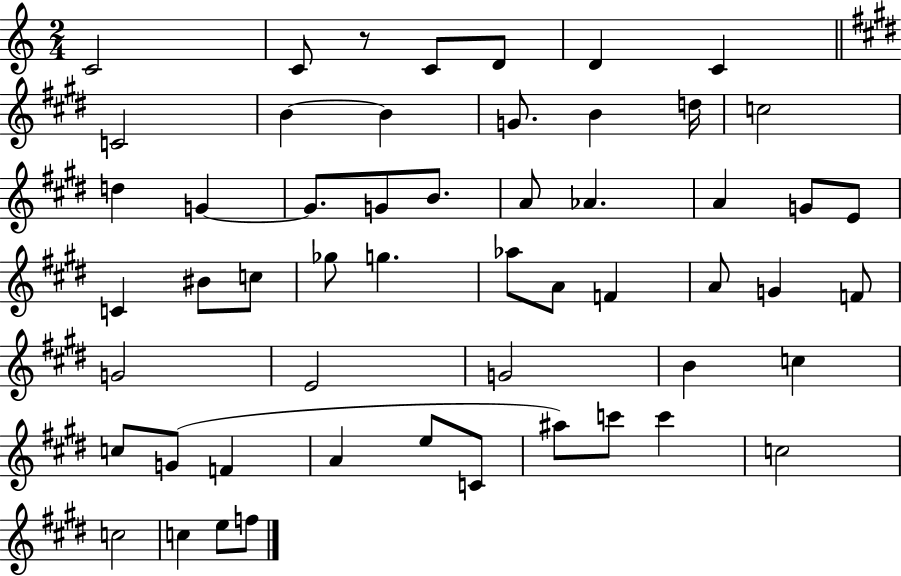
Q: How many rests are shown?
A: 1